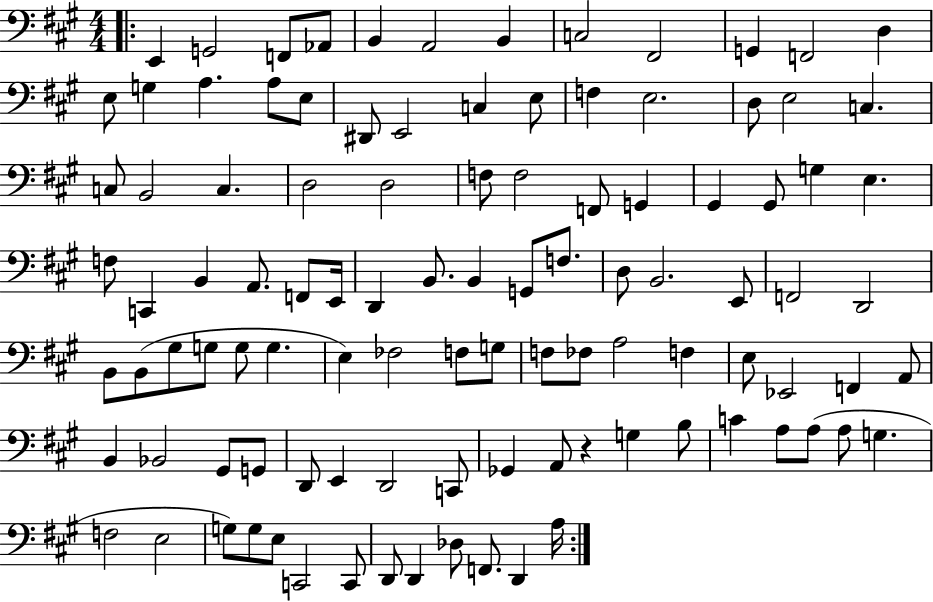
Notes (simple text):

E2/q G2/h F2/e Ab2/e B2/q A2/h B2/q C3/h F#2/h G2/q F2/h D3/q E3/e G3/q A3/q. A3/e E3/e D#2/e E2/h C3/q E3/e F3/q E3/h. D3/e E3/h C3/q. C3/e B2/h C3/q. D3/h D3/h F3/e F3/h F2/e G2/q G#2/q G#2/e G3/q E3/q. F3/e C2/q B2/q A2/e. F2/e E2/s D2/q B2/e. B2/q G2/e F3/e. D3/e B2/h. E2/e F2/h D2/h B2/e B2/e G#3/e G3/e G3/e G3/q. E3/q Fb3/h F3/e G3/e F3/e Fb3/e A3/h F3/q E3/e Eb2/h F2/q A2/e B2/q Bb2/h G#2/e G2/e D2/e E2/q D2/h C2/e Gb2/q A2/e R/q G3/q B3/e C4/q A3/e A3/e A3/e G3/q. F3/h E3/h G3/e G3/e E3/e C2/h C2/e D2/e D2/q Db3/e F2/e. D2/q A3/s